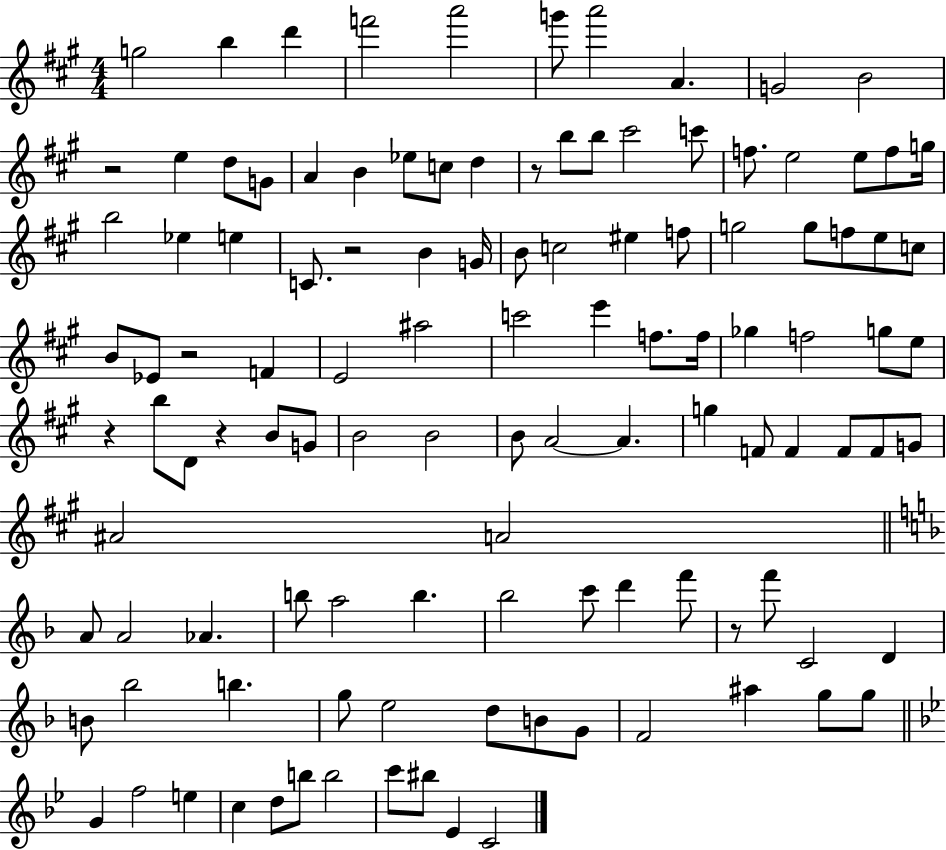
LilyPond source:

{
  \clef treble
  \numericTimeSignature
  \time 4/4
  \key a \major
  g''2 b''4 d'''4 | f'''2 a'''2 | g'''8 a'''2 a'4. | g'2 b'2 | \break r2 e''4 d''8 g'8 | a'4 b'4 ees''8 c''8 d''4 | r8 b''8 b''8 cis'''2 c'''8 | f''8. e''2 e''8 f''8 g''16 | \break b''2 ees''4 e''4 | c'8. r2 b'4 g'16 | b'8 c''2 eis''4 f''8 | g''2 g''8 f''8 e''8 c''8 | \break b'8 ees'8 r2 f'4 | e'2 ais''2 | c'''2 e'''4 f''8. f''16 | ges''4 f''2 g''8 e''8 | \break r4 b''8 d'8 r4 b'8 g'8 | b'2 b'2 | b'8 a'2~ a'4. | g''4 f'8 f'4 f'8 f'8 g'8 | \break ais'2 a'2 | \bar "||" \break \key f \major a'8 a'2 aes'4. | b''8 a''2 b''4. | bes''2 c'''8 d'''4 f'''8 | r8 f'''8 c'2 d'4 | \break b'8 bes''2 b''4. | g''8 e''2 d''8 b'8 g'8 | f'2 ais''4 g''8 g''8 | \bar "||" \break \key g \minor g'4 f''2 e''4 | c''4 d''8 b''8 b''2 | c'''8 bis''8 ees'4 c'2 | \bar "|."
}